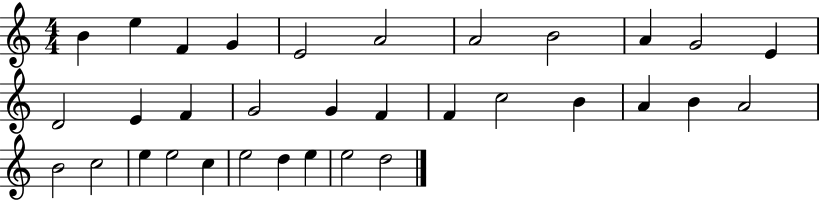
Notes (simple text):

B4/q E5/q F4/q G4/q E4/h A4/h A4/h B4/h A4/q G4/h E4/q D4/h E4/q F4/q G4/h G4/q F4/q F4/q C5/h B4/q A4/q B4/q A4/h B4/h C5/h E5/q E5/h C5/q E5/h D5/q E5/q E5/h D5/h